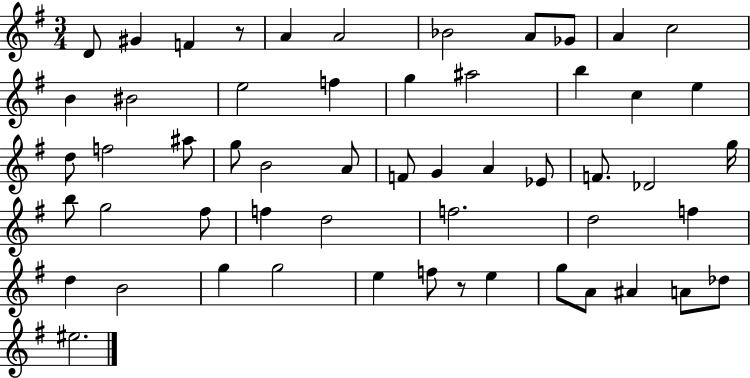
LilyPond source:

{
  \clef treble
  \numericTimeSignature
  \time 3/4
  \key g \major
  d'8 gis'4 f'4 r8 | a'4 a'2 | bes'2 a'8 ges'8 | a'4 c''2 | \break b'4 bis'2 | e''2 f''4 | g''4 ais''2 | b''4 c''4 e''4 | \break d''8 f''2 ais''8 | g''8 b'2 a'8 | f'8 g'4 a'4 ees'8 | f'8. des'2 g''16 | \break b''8 g''2 fis''8 | f''4 d''2 | f''2. | d''2 f''4 | \break d''4 b'2 | g''4 g''2 | e''4 f''8 r8 e''4 | g''8 a'8 ais'4 a'8 des''8 | \break eis''2. | \bar "|."
}